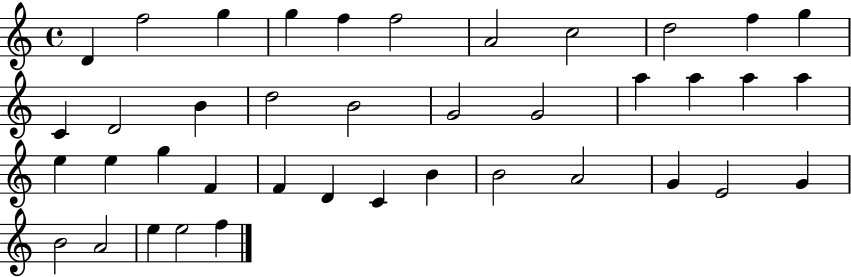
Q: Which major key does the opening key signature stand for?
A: C major